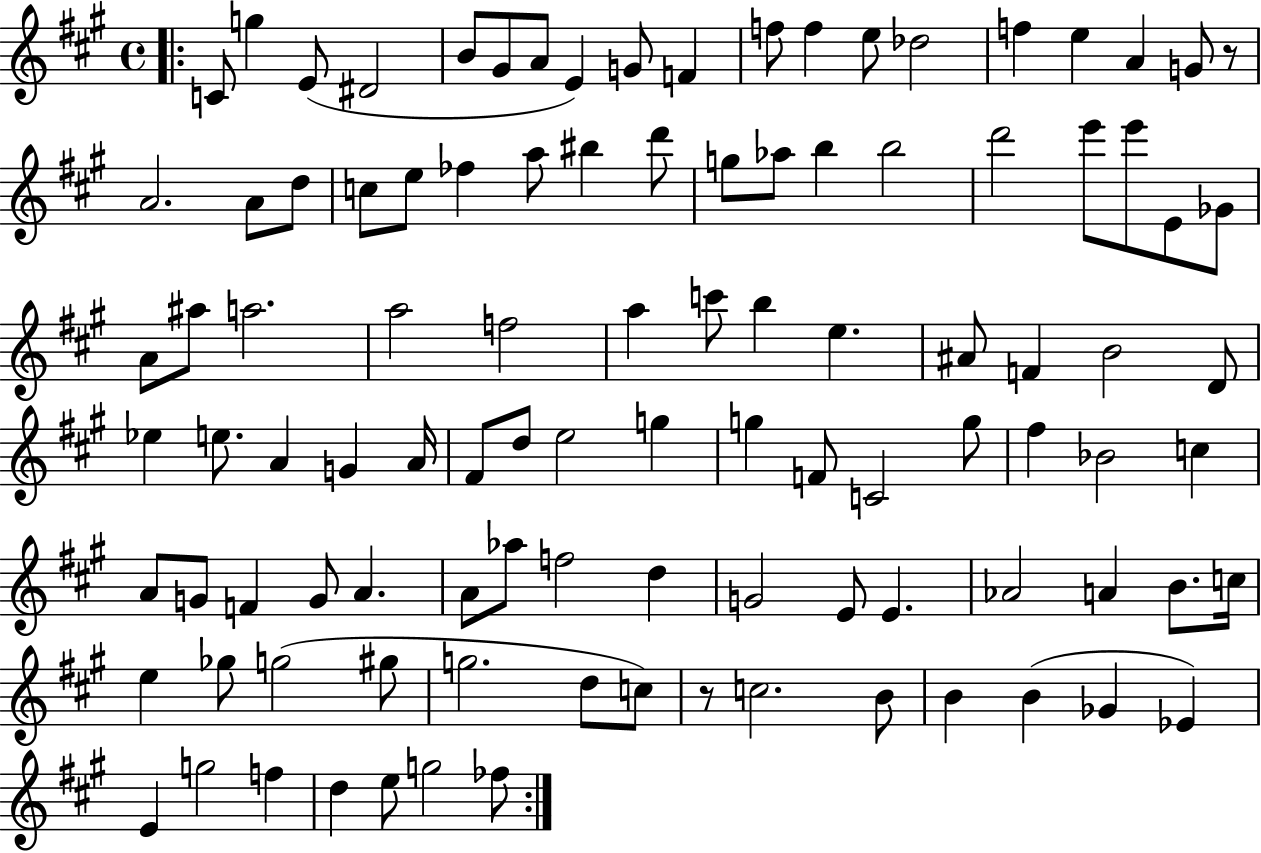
C4/e G5/q E4/e D#4/h B4/e G#4/e A4/e E4/q G4/e F4/q F5/e F5/q E5/e Db5/h F5/q E5/q A4/q G4/e R/e A4/h. A4/e D5/e C5/e E5/e Fb5/q A5/e B#5/q D6/e G5/e Ab5/e B5/q B5/h D6/h E6/e E6/e E4/e Gb4/e A4/e A#5/e A5/h. A5/h F5/h A5/q C6/e B5/q E5/q. A#4/e F4/q B4/h D4/e Eb5/q E5/e. A4/q G4/q A4/s F#4/e D5/e E5/h G5/q G5/q F4/e C4/h G5/e F#5/q Bb4/h C5/q A4/e G4/e F4/q G4/e A4/q. A4/e Ab5/e F5/h D5/q G4/h E4/e E4/q. Ab4/h A4/q B4/e. C5/s E5/q Gb5/e G5/h G#5/e G5/h. D5/e C5/e R/e C5/h. B4/e B4/q B4/q Gb4/q Eb4/q E4/q G5/h F5/q D5/q E5/e G5/h Fb5/e